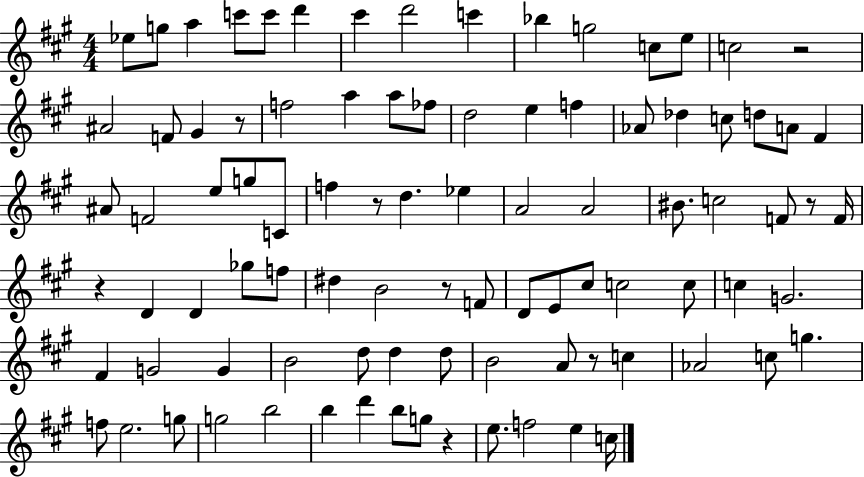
Eb5/e G5/e A5/q C6/e C6/e D6/q C#6/q D6/h C6/q Bb5/q G5/h C5/e E5/e C5/h R/h A#4/h F4/e G#4/q R/e F5/h A5/q A5/e Fb5/e D5/h E5/q F5/q Ab4/e Db5/q C5/e D5/e A4/e F#4/q A#4/e F4/h E5/e G5/e C4/e F5/q R/e D5/q. Eb5/q A4/h A4/h B#4/e. C5/h F4/e R/e F4/s R/q D4/q D4/q Gb5/e F5/e D#5/q B4/h R/e F4/e D4/e E4/e C#5/e C5/h C5/e C5/q G4/h. F#4/q G4/h G4/q B4/h D5/e D5/q D5/e B4/h A4/e R/e C5/q Ab4/h C5/e G5/q. F5/e E5/h. G5/e G5/h B5/h B5/q D6/q B5/e G5/e R/q E5/e. F5/h E5/q C5/s